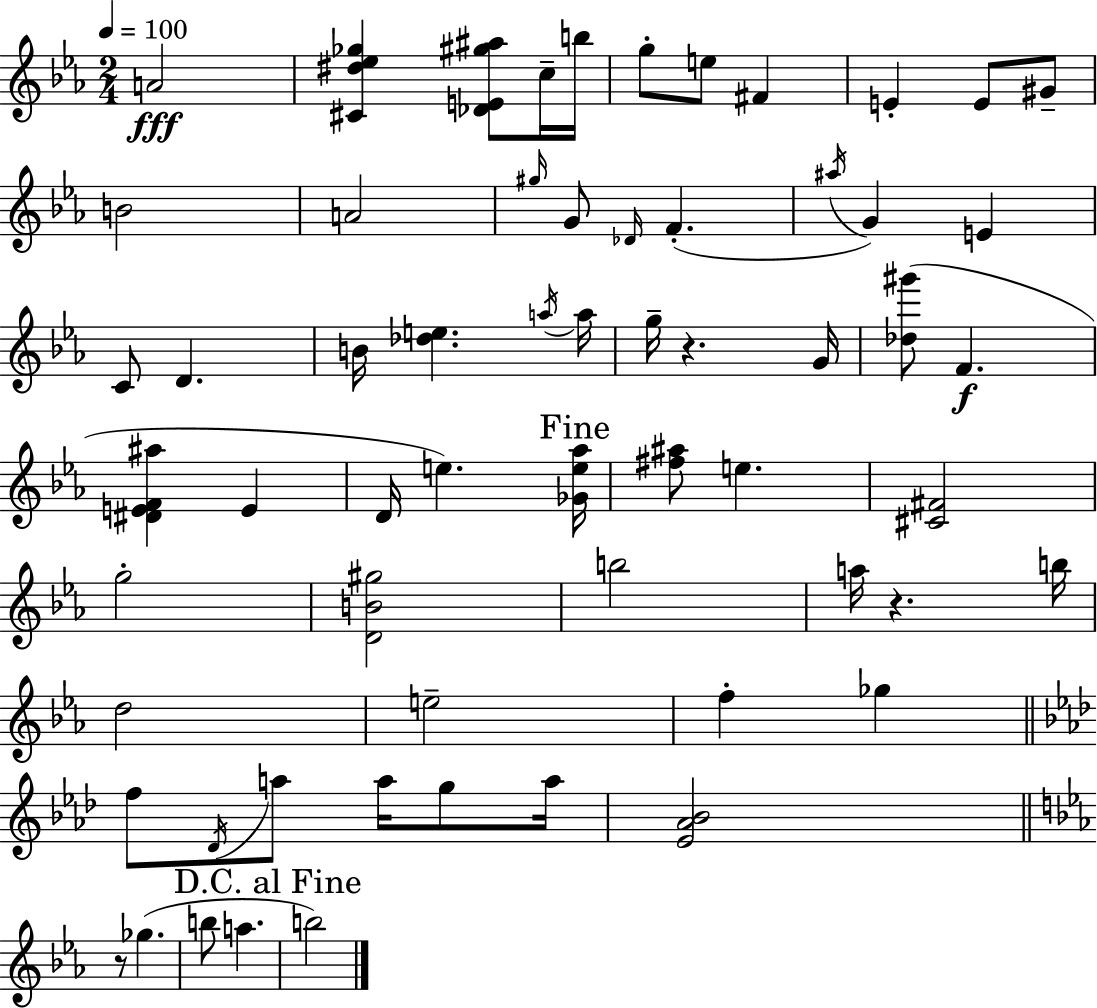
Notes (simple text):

A4/h [C#4,D#5,Eb5,Gb5]/q [Db4,E4,G#5,A#5]/e C5/s B5/s G5/e E5/e F#4/q E4/q E4/e G#4/e B4/h A4/h {G#5/s} G4/e {Db4/s} F4/q. {A#5/s} G4/q E4/q C4/e D4/q. B4/s [Db5,E5]/q. {A5/s} A5/s G5/s R/q. G4/s [Db5,G#6]/e F4/q. [D#4,E4,F4,A#5]/q E4/q D4/s E5/q. [Gb4,E5,Ab5]/s [F#5,A#5]/e E5/q. [C#4,F#4]/h G5/h [D4,B4,G#5]/h B5/h A5/s R/q. B5/s D5/h E5/h F5/q Gb5/q F5/e {Db4/s} A5/e A5/s G5/e A5/s [Eb4,Ab4,Bb4]/h R/e Gb5/q. B5/e A5/q. B5/h